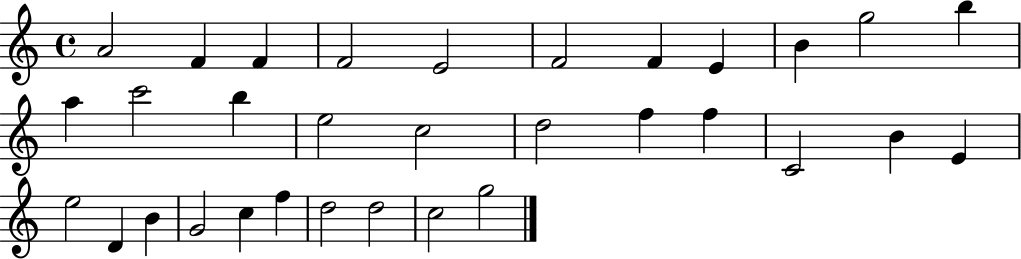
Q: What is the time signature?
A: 4/4